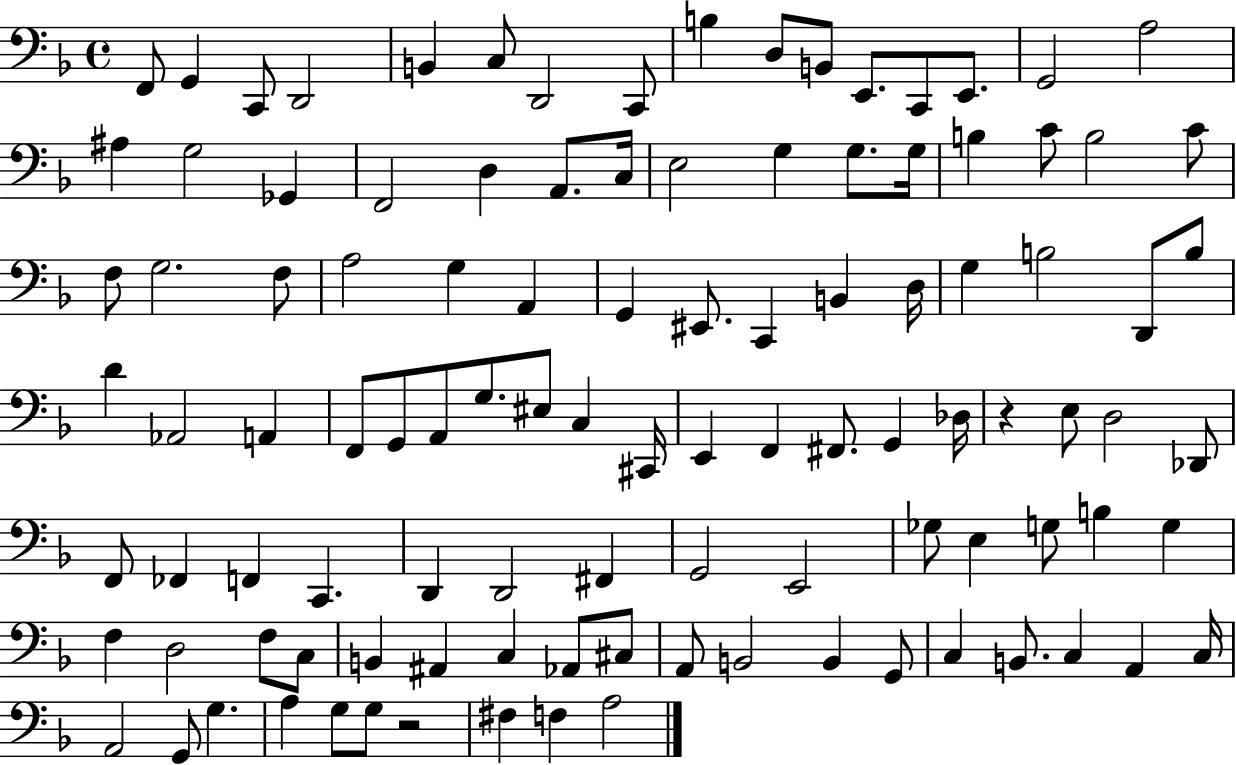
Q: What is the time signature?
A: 4/4